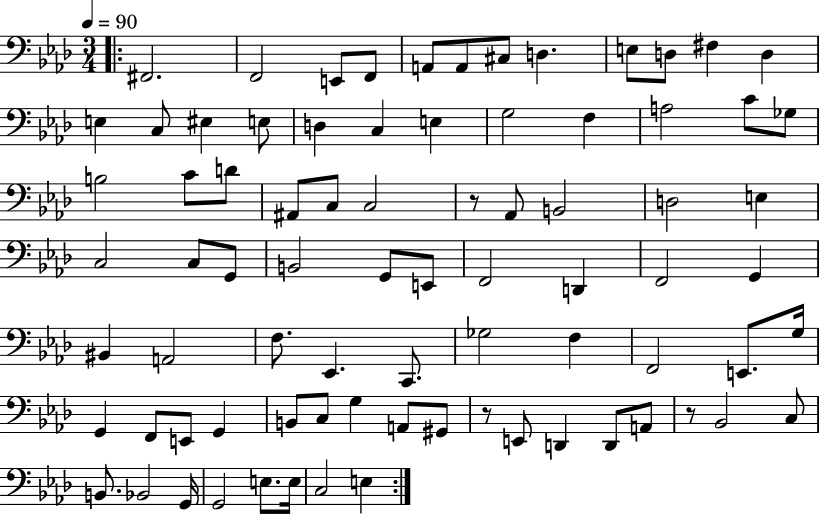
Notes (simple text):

F#2/h. F2/h E2/e F2/e A2/e A2/e C#3/e D3/q. E3/e D3/e F#3/q D3/q E3/q C3/e E#3/q E3/e D3/q C3/q E3/q G3/h F3/q A3/h C4/e Gb3/e B3/h C4/e D4/e A#2/e C3/e C3/h R/e Ab2/e B2/h D3/h E3/q C3/h C3/e G2/e B2/h G2/e E2/e F2/h D2/q F2/h G2/q B#2/q A2/h F3/e. Eb2/q. C2/e. Gb3/h F3/q F2/h E2/e. G3/s G2/q F2/e E2/e G2/q B2/e C3/e G3/q A2/e G#2/e R/e E2/e D2/q D2/e A2/e R/e Bb2/h C3/e B2/e. Bb2/h G2/s G2/h E3/e. E3/s C3/h E3/q